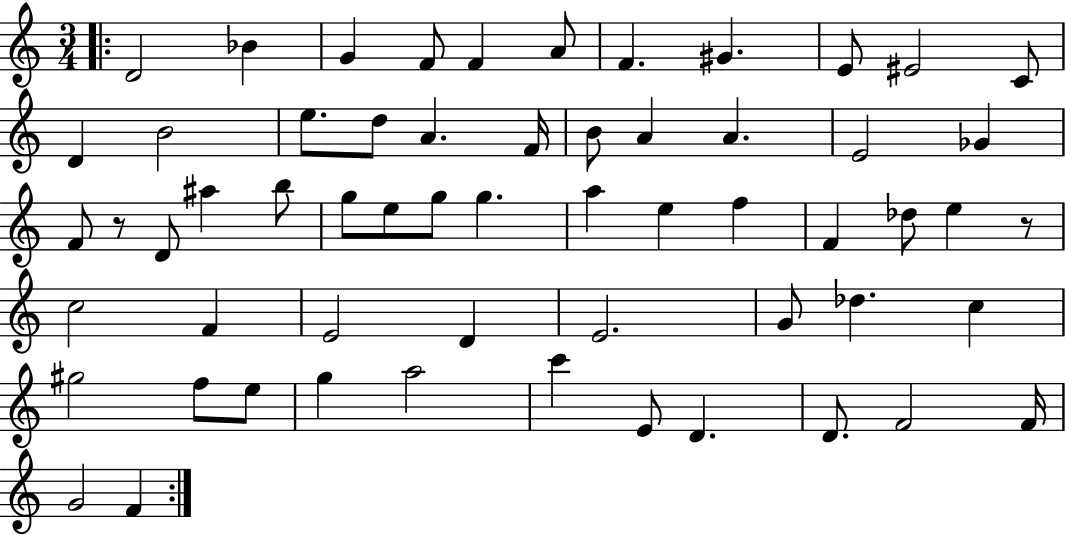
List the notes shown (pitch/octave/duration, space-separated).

D4/h Bb4/q G4/q F4/e F4/q A4/e F4/q. G#4/q. E4/e E#4/h C4/e D4/q B4/h E5/e. D5/e A4/q. F4/s B4/e A4/q A4/q. E4/h Gb4/q F4/e R/e D4/e A#5/q B5/e G5/e E5/e G5/e G5/q. A5/q E5/q F5/q F4/q Db5/e E5/q R/e C5/h F4/q E4/h D4/q E4/h. G4/e Db5/q. C5/q G#5/h F5/e E5/e G5/q A5/h C6/q E4/e D4/q. D4/e. F4/h F4/s G4/h F4/q